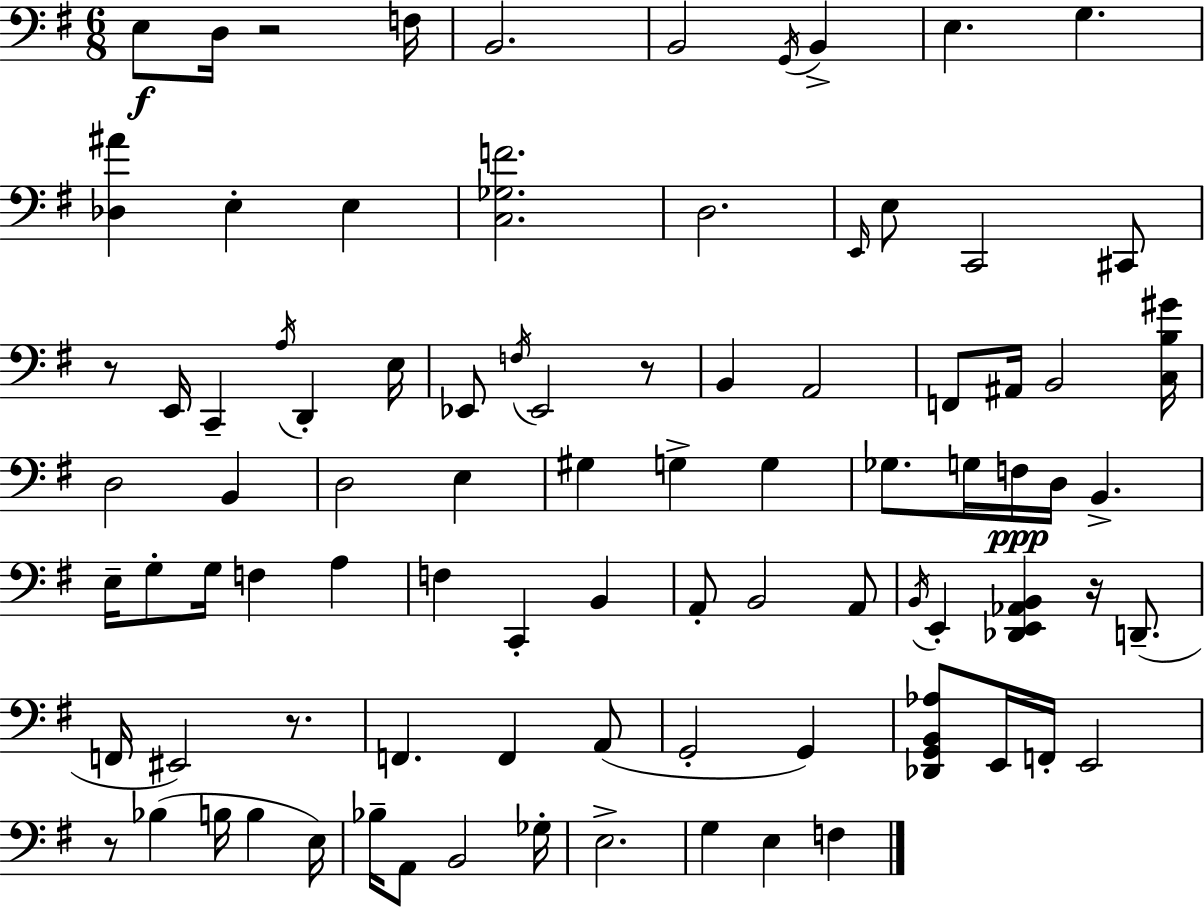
{
  \clef bass
  \numericTimeSignature
  \time 6/8
  \key e \minor
  e8\f d16 r2 f16 | b,2. | b,2 \acciaccatura { g,16 } b,4-> | e4. g4. | \break <des ais'>4 e4-. e4 | <c ges f'>2. | d2. | \grace { e,16 } e8 c,2 cis,8 | \break r8 e,16 c,4-- \acciaccatura { a16 } d,4-. e16 | ees,8 \acciaccatura { f16 } ees,2 r8 | b,4 a,2 | f,8 ais,16 b,2 <c b gis'>16 | \break d2 b,4 | d2 e4 | gis4 g4-> g4 | ges8. g16 f16\ppp d16 b,4.-> | \break e16-- g8-. g16 f4 a4 | f4 c,4-. b,4 | a,8-. b,2 a,8 | \acciaccatura { b,16 } e,4-. <des, e, aes, b,>4 r16 d,8.--( | \break f,16 eis,2) r8. | f,4. f,4 a,8( | g,2-. g,4) | <des, g, b, aes>8 e,16 f,16-. e,2 | \break r8 bes4( b16 b4 e16) | bes16-- a,8 b,2 ges16-. | e2.-> | g4 e4 f4 | \break \bar "|."
}